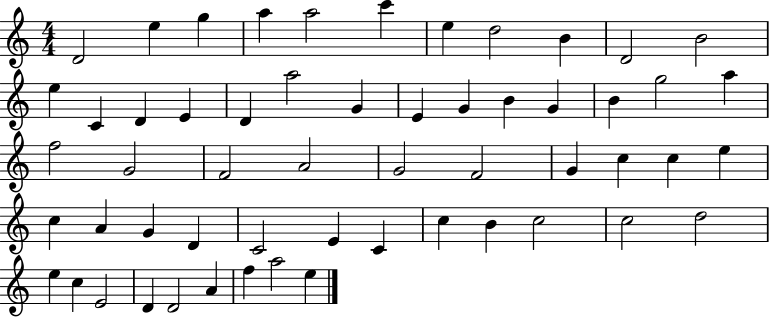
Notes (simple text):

D4/h E5/q G5/q A5/q A5/h C6/q E5/q D5/h B4/q D4/h B4/h E5/q C4/q D4/q E4/q D4/q A5/h G4/q E4/q G4/q B4/q G4/q B4/q G5/h A5/q F5/h G4/h F4/h A4/h G4/h F4/h G4/q C5/q C5/q E5/q C5/q A4/q G4/q D4/q C4/h E4/q C4/q C5/q B4/q C5/h C5/h D5/h E5/q C5/q E4/h D4/q D4/h A4/q F5/q A5/h E5/q